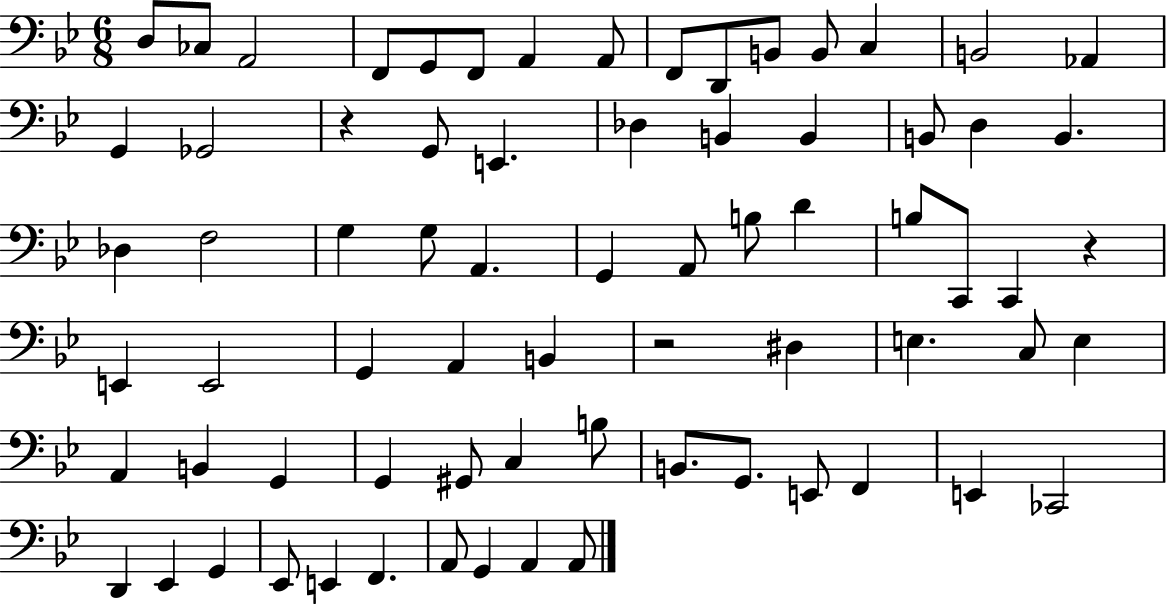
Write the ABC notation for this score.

X:1
T:
M:6/8
L:1/8
K:Bb clef=bass
D, _C, A,,4 | F,, G,, F,, A,,2 A,, | F,, D,, =B,, =B,, C,2 | =B,,4 _A,,2 |
G,,2 _G,,4 | z2 G,, =E,,3 | _D,2 =B,,2 =B,,2 | =B,, D,2 =B,,3 |
_D,2 F,4 | G,2 G, A,,3 | G,,2 A,, =B, D2 | =B, C,, C,,2 z2 |
=E,,2 =E,,4 | G,,2 A,,2 =B,,2 | z4 ^D,2 | =E,3 C, =E,2 |
A,,2 =B,,2 G,,2 | G,,2 ^G,, C,2 =B, | =B,,3/2 G,,3/2 =E,, F,,2 | =E,,2 _C,,4 |
D,,2 E,,2 G,,2 | E,, =E,,2 F,,3 | A,, G,,2 A,,2 A,, |]